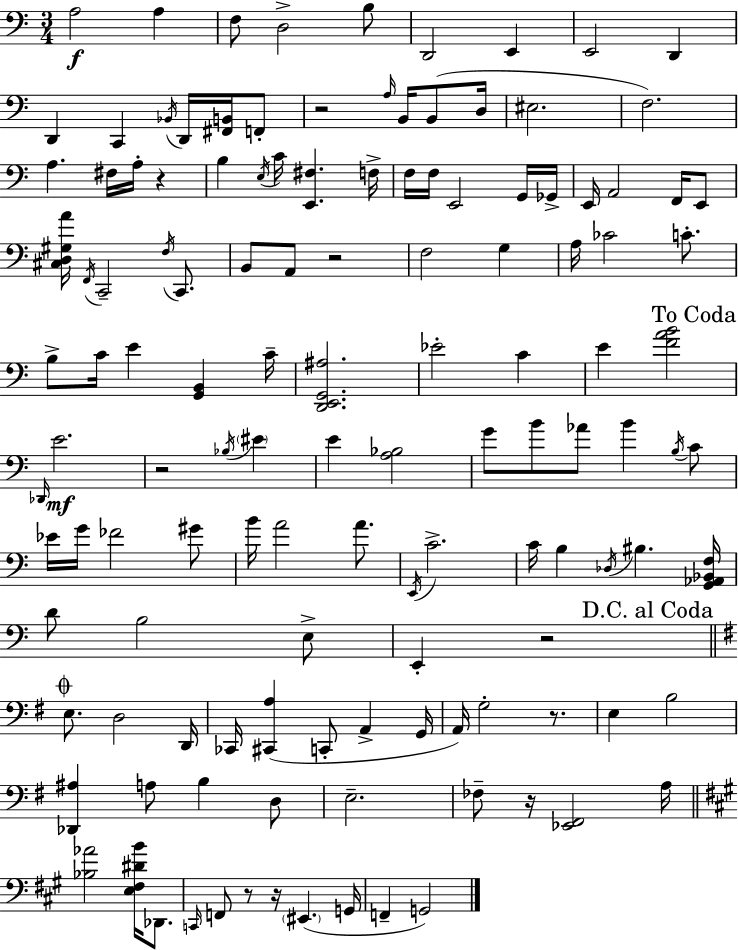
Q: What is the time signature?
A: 3/4